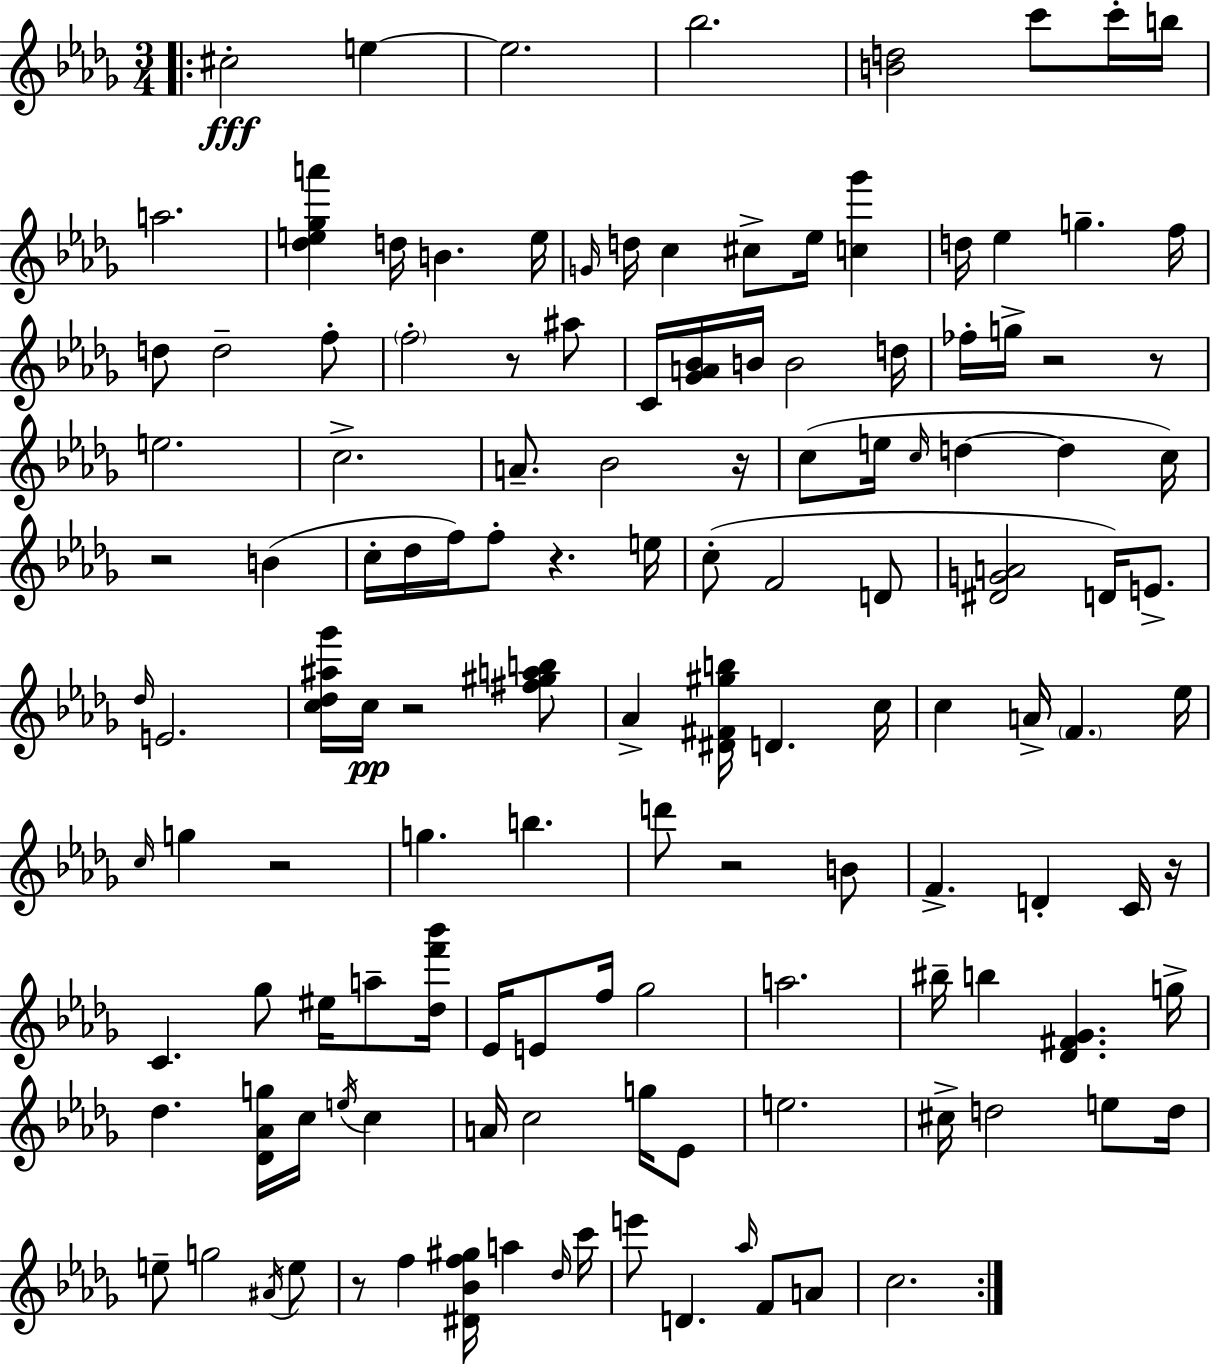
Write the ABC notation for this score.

X:1
T:
M:3/4
L:1/8
K:Bbm
|: !fff!.^c4 =e2- | =e6 | b6 | [=B=d]4 c' .c'/2 =b/2 |
=a6 | [d=eg=a']2 =d/2 =B3 =e/2 | {=G/2} =d/2 c2 !accent!^c e/2 [=c_g']2 | =d/2 e2 !tenuto!=g3 f/2 |
=d !tenuto!=d4 .f | .f4 z ^a | C/2 [G=AB]/2 =B/2 =B4 =d/2 | ._f/2 !accent!=g/2 z4 z |
=e6 | !accent!c6 | !tenuto!=A3/2 B4 z/2 | (c =e/2 {c/2} =d2- =d2 c/2) |
z4 (=B2 | .c/2 d/2 f/2) .f z3 =e/2 | (.c F4 =D | [^D=G=A]4 =D/2) !accent!=E3/2 |
{d/2} =E6 | [cd^ag']/2 !pp!c/2 z4 [^f^g=a=b] | !accent!A2 [^D^F^g=b]/2 =D3 c/2 | c2 !accent!=A/2 F3 e/2 |
{c/2} =g2 z4 | =g3 =b3 | =d' z4 =B | !accent!F3 .=D2 C/2 z/2 |
C3 g ^e/2 !tenuto!=a [df'b']/2 | E/2 =E f/2 g4 | =a6 | !tenuto!^b/2 =b2 [D^FG]3 !accent!=g/2 |
d3 [DA=g]/2 c/2 {/=e/2} c2 | =A/2 c4 =g/2 E | =e6 | !accent!^c/2 =d4 =e =d/2 |
!tenuto!=e =g4 {/^A/2} =e | z f2 [^DBf^g]/2 =a2 {_d/2} c'/2 | =e' =D3 {a/2} F =A | c6 :|